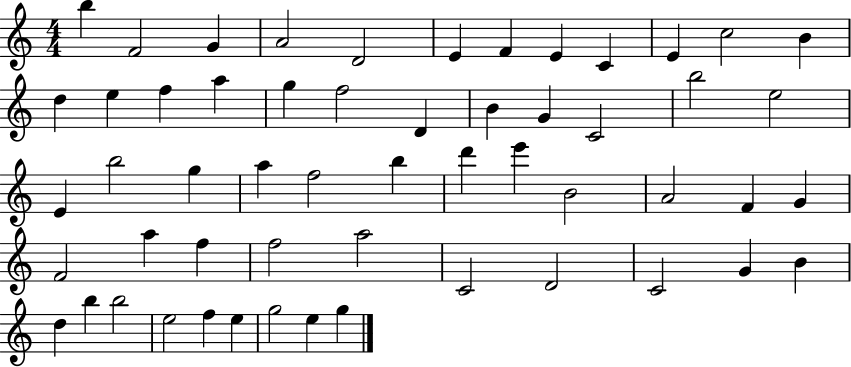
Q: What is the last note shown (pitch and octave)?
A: G5